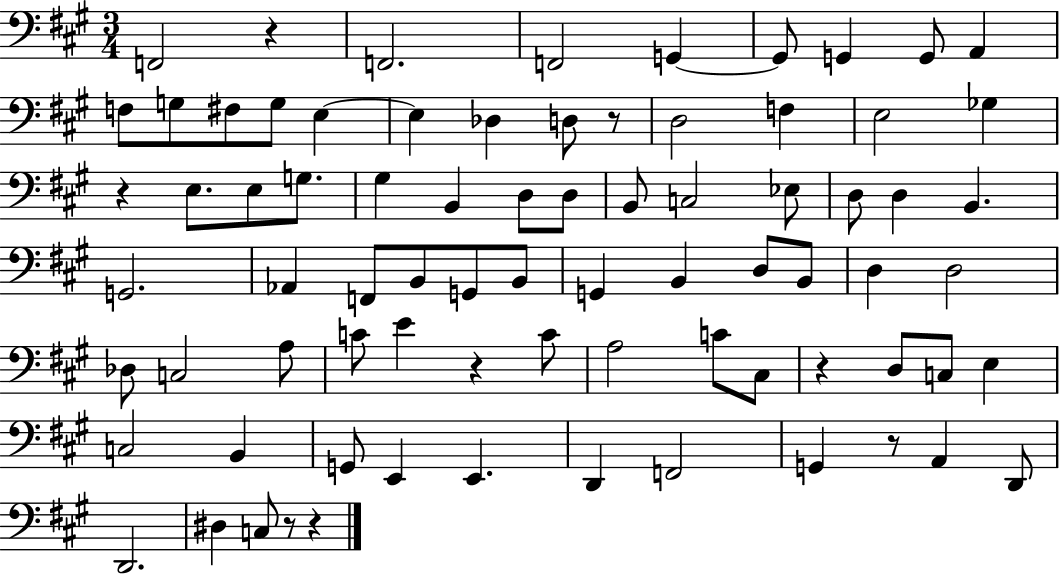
{
  \clef bass
  \numericTimeSignature
  \time 3/4
  \key a \major
  f,2 r4 | f,2. | f,2 g,4~ | g,8 g,4 g,8 a,4 | \break f8 g8 fis8 g8 e4~ | e4 des4 d8 r8 | d2 f4 | e2 ges4 | \break r4 e8. e8 g8. | gis4 b,4 d8 d8 | b,8 c2 ees8 | d8 d4 b,4. | \break g,2. | aes,4 f,8 b,8 g,8 b,8 | g,4 b,4 d8 b,8 | d4 d2 | \break des8 c2 a8 | c'8 e'4 r4 c'8 | a2 c'8 cis8 | r4 d8 c8 e4 | \break c2 b,4 | g,8 e,4 e,4. | d,4 f,2 | g,4 r8 a,4 d,8 | \break d,2. | dis4 c8 r8 r4 | \bar "|."
}